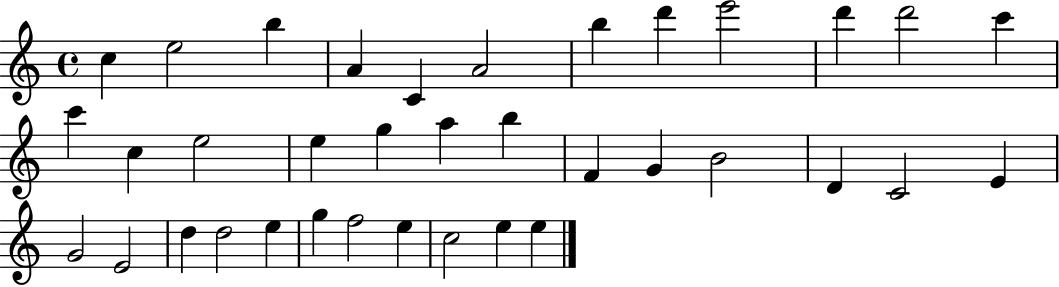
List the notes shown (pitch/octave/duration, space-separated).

C5/q E5/h B5/q A4/q C4/q A4/h B5/q D6/q E6/h D6/q D6/h C6/q C6/q C5/q E5/h E5/q G5/q A5/q B5/q F4/q G4/q B4/h D4/q C4/h E4/q G4/h E4/h D5/q D5/h E5/q G5/q F5/h E5/q C5/h E5/q E5/q